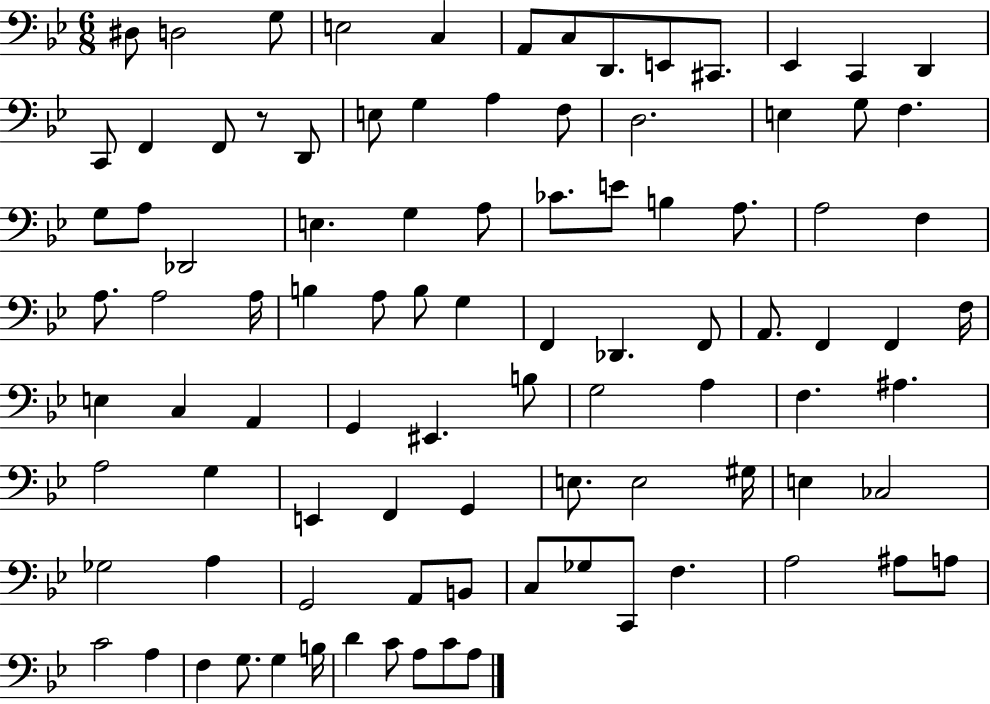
{
  \clef bass
  \numericTimeSignature
  \time 6/8
  \key bes \major
  dis8 d2 g8 | e2 c4 | a,8 c8 d,8. e,8 cis,8. | ees,4 c,4 d,4 | \break c,8 f,4 f,8 r8 d,8 | e8 g4 a4 f8 | d2. | e4 g8 f4. | \break g8 a8 des,2 | e4. g4 a8 | ces'8. e'8 b4 a8. | a2 f4 | \break a8. a2 a16 | b4 a8 b8 g4 | f,4 des,4. f,8 | a,8. f,4 f,4 f16 | \break e4 c4 a,4 | g,4 eis,4. b8 | g2 a4 | f4. ais4. | \break a2 g4 | e,4 f,4 g,4 | e8. e2 gis16 | e4 ces2 | \break ges2 a4 | g,2 a,8 b,8 | c8 ges8 c,8 f4. | a2 ais8 a8 | \break c'2 a4 | f4 g8. g4 b16 | d'4 c'8 a8 c'8 a8 | \bar "|."
}